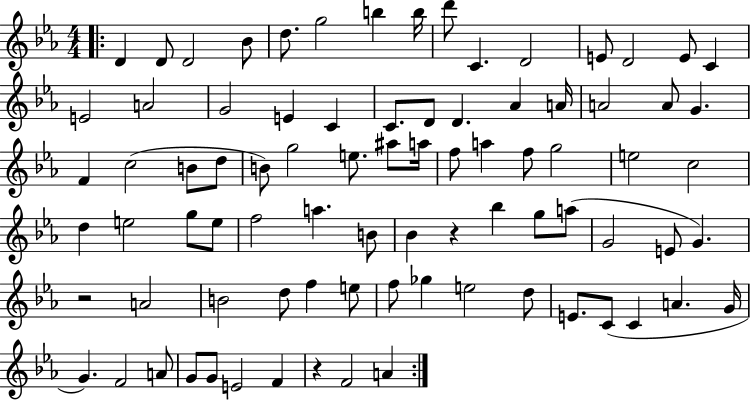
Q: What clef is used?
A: treble